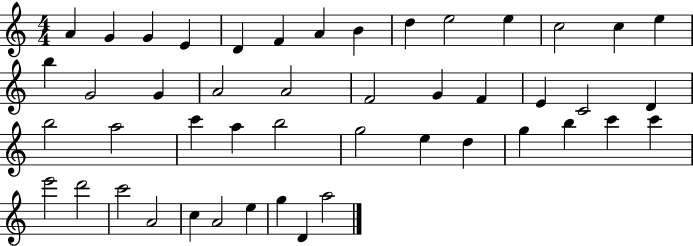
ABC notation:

X:1
T:
M:4/4
L:1/8
K:C
A2 G2 G2 E2 | D2 F2 A2 B2 | d2 e4 e2 | c4 c2 e2 |
b2 G4 G2 | A4 A4 | F4 G2 F2 | E2 C4 D2 |
b4 a4 | c'2 a2 b4 | g4 e2 d2 | g2 b2 c'2 c'2 |
e'4 d'4 | c'4 A4 | c2 A4 e2 | g2 D2 a4 |]